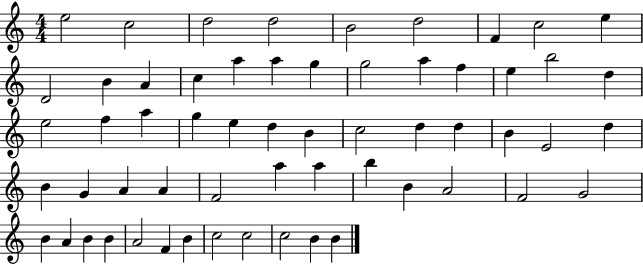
{
  \clef treble
  \numericTimeSignature
  \time 4/4
  \key c \major
  e''2 c''2 | d''2 d''2 | b'2 d''2 | f'4 c''2 e''4 | \break d'2 b'4 a'4 | c''4 a''4 a''4 g''4 | g''2 a''4 f''4 | e''4 b''2 d''4 | \break e''2 f''4 a''4 | g''4 e''4 d''4 b'4 | c''2 d''4 d''4 | b'4 e'2 d''4 | \break b'4 g'4 a'4 a'4 | f'2 a''4 a''4 | b''4 b'4 a'2 | f'2 g'2 | \break b'4 a'4 b'4 b'4 | a'2 f'4 b'4 | c''2 c''2 | c''2 b'4 b'4 | \break \bar "|."
}